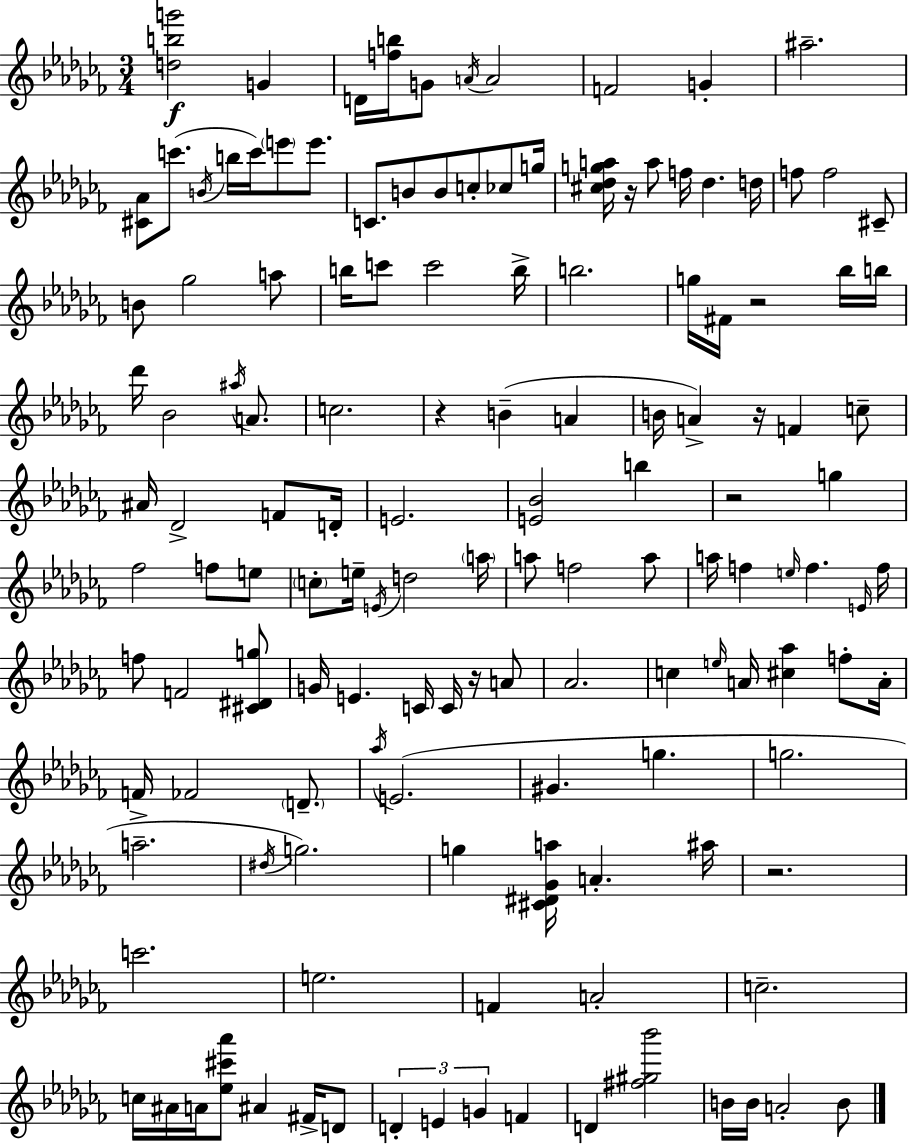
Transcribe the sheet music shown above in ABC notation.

X:1
T:
M:3/4
L:1/8
K:Abm
!f![=d=b=g']4 =G2 | =D/2 [=f=b]/2 =G {/=A/2} =A4 | =F4 .=G2 | !tenuto!^a6 |
[^CA] (=c'3/2 {/=B/2} =b/2 =c'/2) =e' =e'3/2 | =C3/2 =B =B .=c _c =g/2 | [^cd=g=a]/2 z/2 =a =f/2 d3 =d/2 | =f =f4 !tenuto!^C |
=B g4 =a | =b/2 =c' =c'4 !accent!=b/2 | =b6 | =g/2 ^F/2 z4 b/2 =b/2 |
d'/2 B4 {/^a/2} =A3/2 | =c6 | z2 (!tenuto!=B2 =A2 | =B/2 !accent!=A2) z/2 =F2 !tenuto!=c |
^A/2 !accent!D4 =F .=D/2 | =E6 | [=EB]4 =b2 | z4 =g2 |
f4 =f =e | .=c !tenuto!=e/2 {/=E/2} =d4 =a/2 | =a =f4 =a | =a/2 =f2 {=e/2} =f3 {=E/2} =f/2 |
=f =F4 [^C^D=g] | =G/2 =E3 =C/2 =C/2 z/2 =A | A6 | =c2 {=e/2} =A/2 [^c_a]2 .=f .=A/2 |
!accent!=F/2 _F4 !tenuto!=D3/2 | {/a/2} (=E6 | ^G3 =g3 | =g6 |
!tenuto!=a6 | {/^d/2} =g6) | =g2 [^C^D_G=a]/2 .=A3 ^a/2 | z6 |
=c'6 | =e6 | =F2 .=A4 | !tenuto!=c6 |
=c/2 ^A/2 =A/2 [e^c'_a'] ^A2 !accent!^F/2 =D | (3.=D2 =E2 =G2 =F2 | =D2 [^f^gb']4 | =B/2 =B/2 .=A4 =B |]